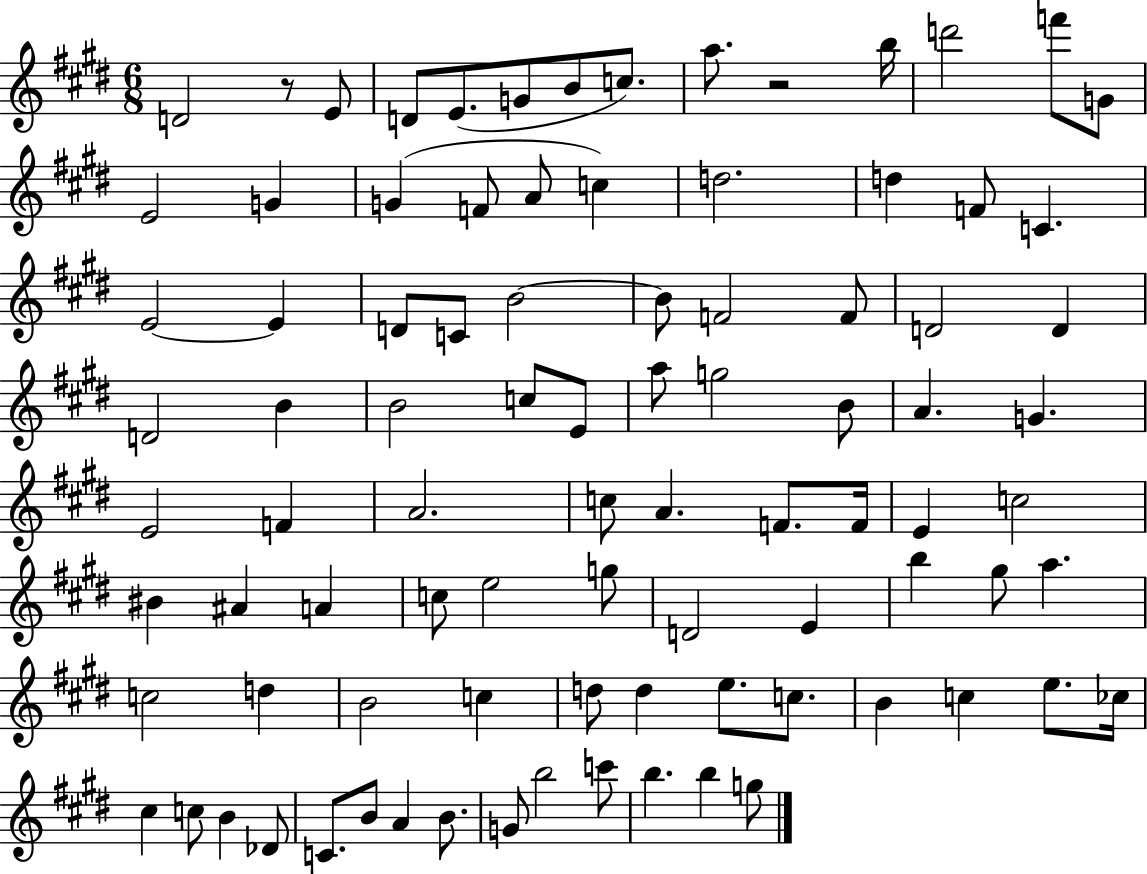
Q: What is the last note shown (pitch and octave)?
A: G5